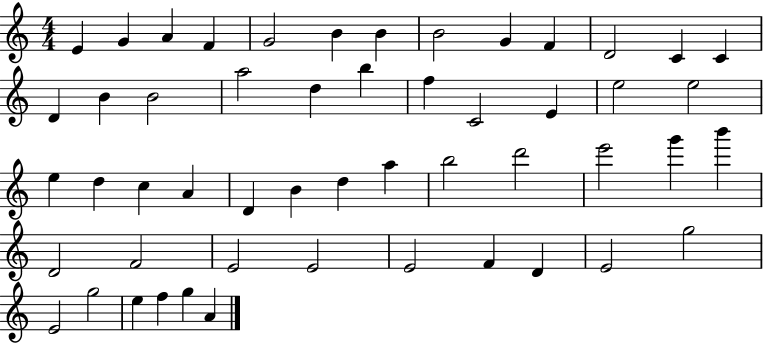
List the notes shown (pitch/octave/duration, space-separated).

E4/q G4/q A4/q F4/q G4/h B4/q B4/q B4/h G4/q F4/q D4/h C4/q C4/q D4/q B4/q B4/h A5/h D5/q B5/q F5/q C4/h E4/q E5/h E5/h E5/q D5/q C5/q A4/q D4/q B4/q D5/q A5/q B5/h D6/h E6/h G6/q B6/q D4/h F4/h E4/h E4/h E4/h F4/q D4/q E4/h G5/h E4/h G5/h E5/q F5/q G5/q A4/q